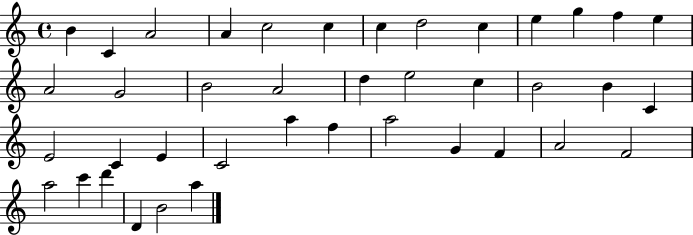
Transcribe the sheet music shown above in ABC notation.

X:1
T:
M:C
L:1/8
K:C
B2 C2 A4 | A2 c4 c2 | c2 d4 c2 | e2 g2 f2 e2 |
A4 G4 | B4 A4 | d2 e4 c2 | B4 B2 C2 |
E4 C2 E2 | C4 a2 f2 | a4 G2 F2 | A4 F4 |
a4 c'2 d'2 | D2 B4 a2 |]